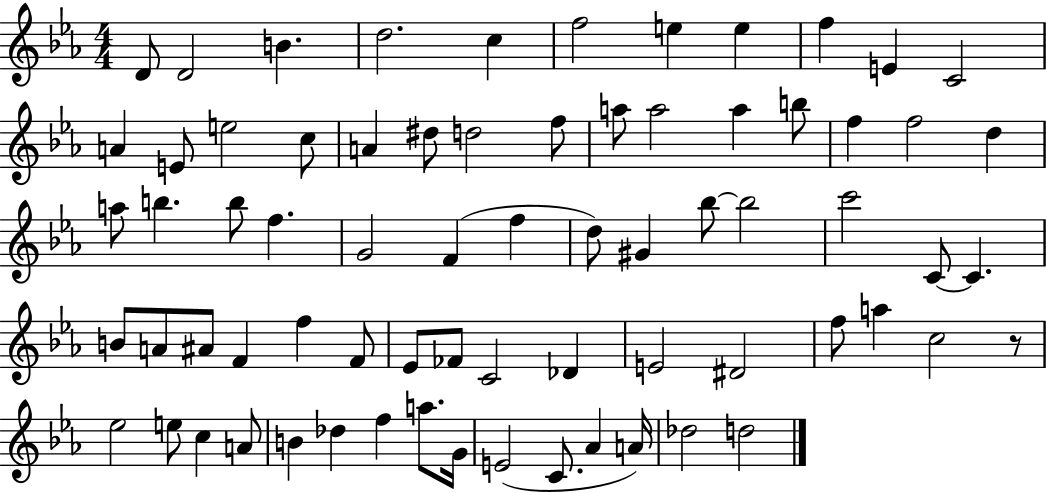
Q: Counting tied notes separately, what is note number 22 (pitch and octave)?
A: A5